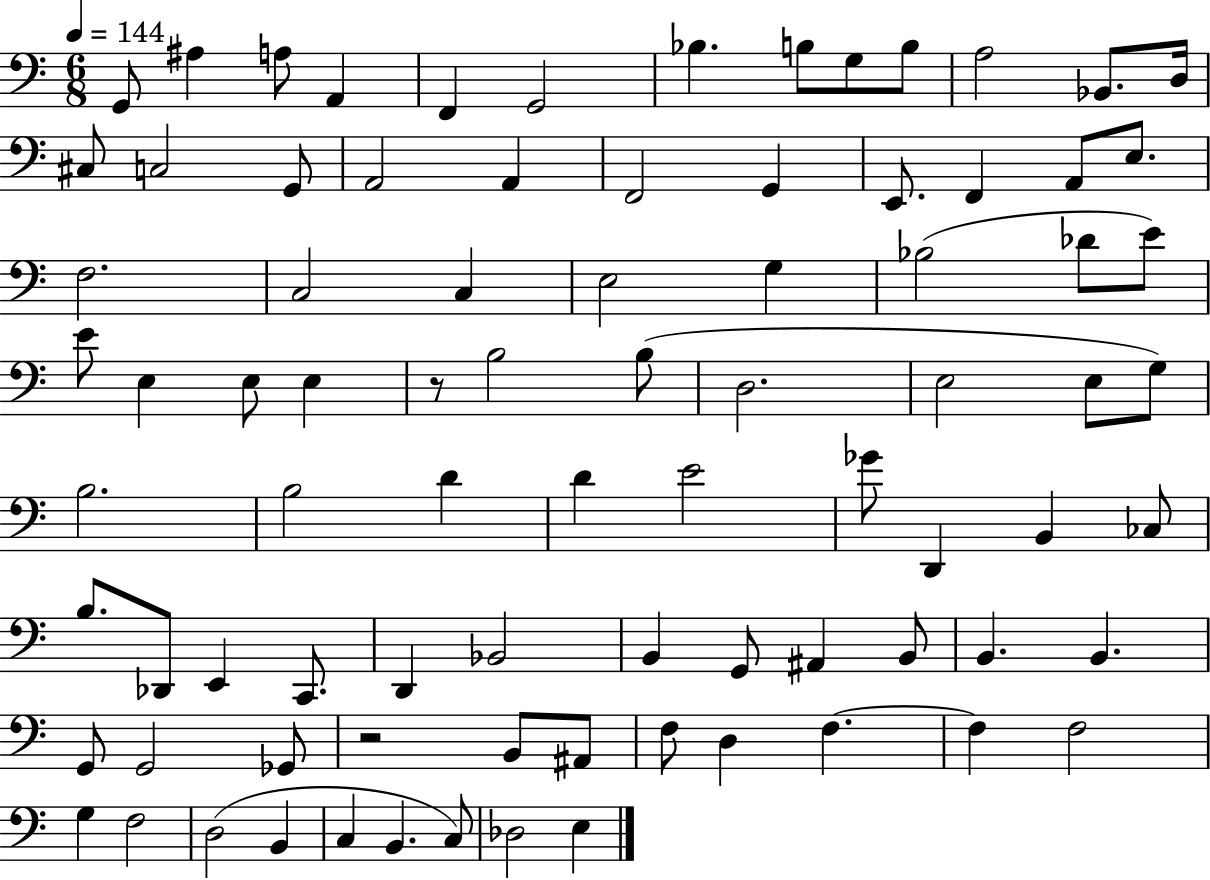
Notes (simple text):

G2/e A#3/q A3/e A2/q F2/q G2/h Bb3/q. B3/e G3/e B3/e A3/h Bb2/e. D3/s C#3/e C3/h G2/e A2/h A2/q F2/h G2/q E2/e. F2/q A2/e E3/e. F3/h. C3/h C3/q E3/h G3/q Bb3/h Db4/e E4/e E4/e E3/q E3/e E3/q R/e B3/h B3/e D3/h. E3/h E3/e G3/e B3/h. B3/h D4/q D4/q E4/h Gb4/e D2/q B2/q Cb3/e B3/e. Db2/e E2/q C2/e. D2/q Bb2/h B2/q G2/e A#2/q B2/e B2/q. B2/q. G2/e G2/h Gb2/e R/h B2/e A#2/e F3/e D3/q F3/q. F3/q F3/h G3/q F3/h D3/h B2/q C3/q B2/q. C3/e Db3/h E3/q